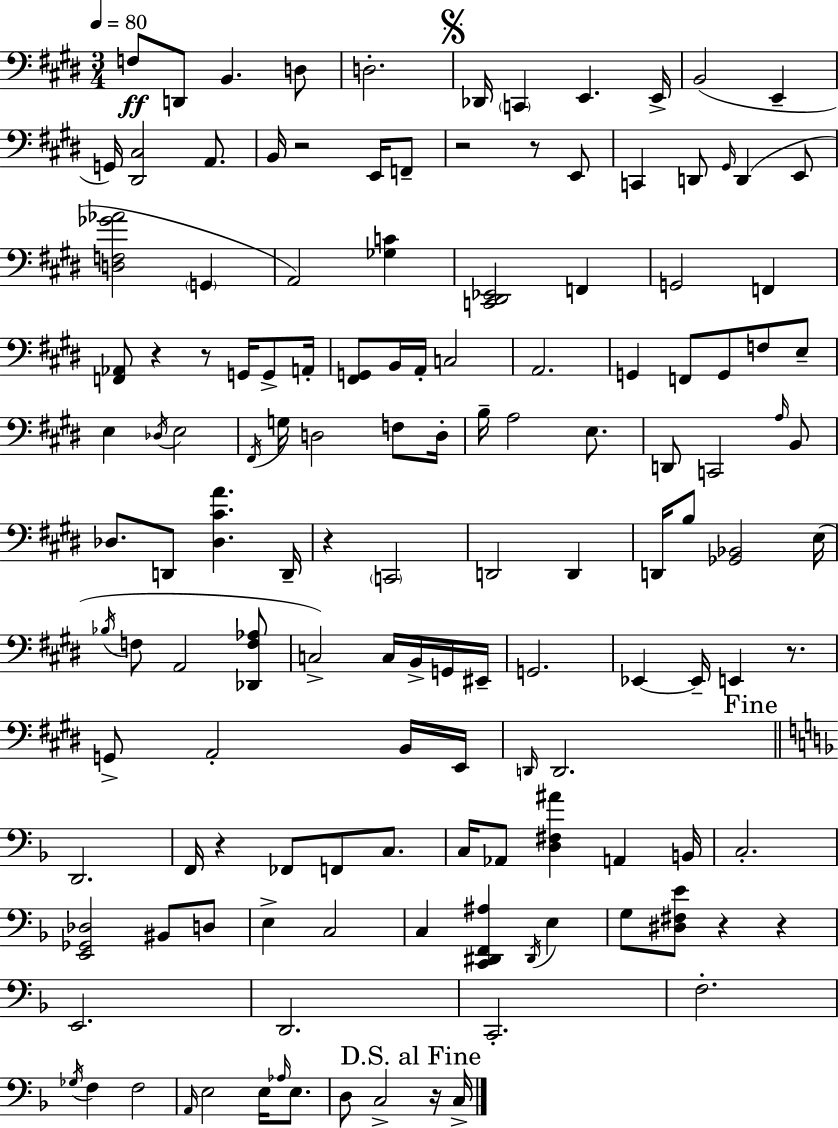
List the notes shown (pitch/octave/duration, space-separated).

F3/e D2/e B2/q. D3/e D3/h. Db2/s C2/q E2/q. E2/s B2/h E2/q G2/s [D#2,C#3]/h A2/e. B2/s R/h E2/s F2/e R/h R/e E2/e C2/q D2/e {G#2/s} D2/q E2/e [D3,F3,Gb4,Ab4]/h G2/q A2/h [Gb3,C4]/q [C2,D#2,Eb2]/h F2/q G2/h F2/q [F2,Ab2]/e R/q R/e G2/s G2/e A2/s [F#2,G2]/e B2/s A2/s C3/h A2/h. G2/q F2/e G2/e F3/e E3/e E3/q {Db3/s} E3/h {F#2/s} G3/s D3/h F3/e D3/s B3/s A3/h E3/e. D2/e C2/h {A3/s} B2/e Db3/e. D2/e [Db3,C#4,A4]/q. D2/s R/q C2/h D2/h D2/q D2/s B3/e [Gb2,Bb2]/h E3/s {Bb3/s} F3/e A2/h [Db2,F3,Ab3]/e C3/h C3/s B2/s G2/s E#2/s G2/h. Eb2/q Eb2/s E2/q R/e. G2/e A2/h B2/s E2/s {D2/s} D2/h. D2/h. F2/s R/q Fb2/e F2/e C3/e. C3/s Ab2/e [D3,F#3,A#4]/q A2/q B2/s C3/h. [E2,Gb2,Db3]/h B#2/e D3/e E3/q C3/h C3/q [C2,D#2,F2,A#3]/q {D#2/s} E3/q G3/e [D#3,F#3,E4]/e R/q R/q E2/h. D2/h. C2/h. F3/h. {Gb3/s} F3/q F3/h {A2/s} E3/h E3/s {Ab3/s} E3/e. D3/e C3/h R/s C3/s